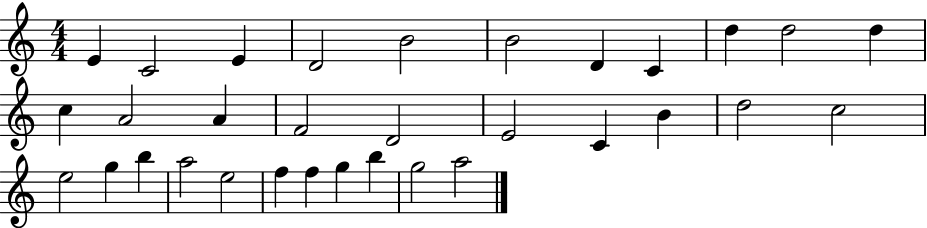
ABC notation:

X:1
T:
M:4/4
L:1/8
K:C
E2 C4 E2 | D4 B4 | B4 D2 C2 | d2 d4 d2 |
c2 A4 A2 | F4 D4 | E4 C2 B2 | d4 c4 |
e4 g2 b2 | a4 e4 | f2 f2 g2 b2 | g4 a4 |]